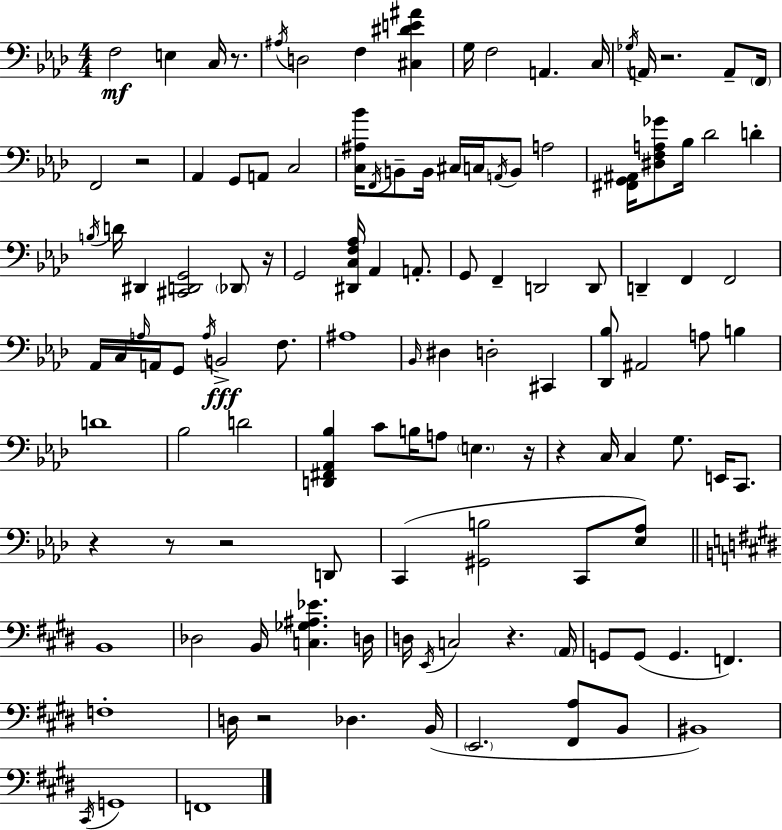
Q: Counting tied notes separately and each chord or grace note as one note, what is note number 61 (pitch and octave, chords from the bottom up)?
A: D#3